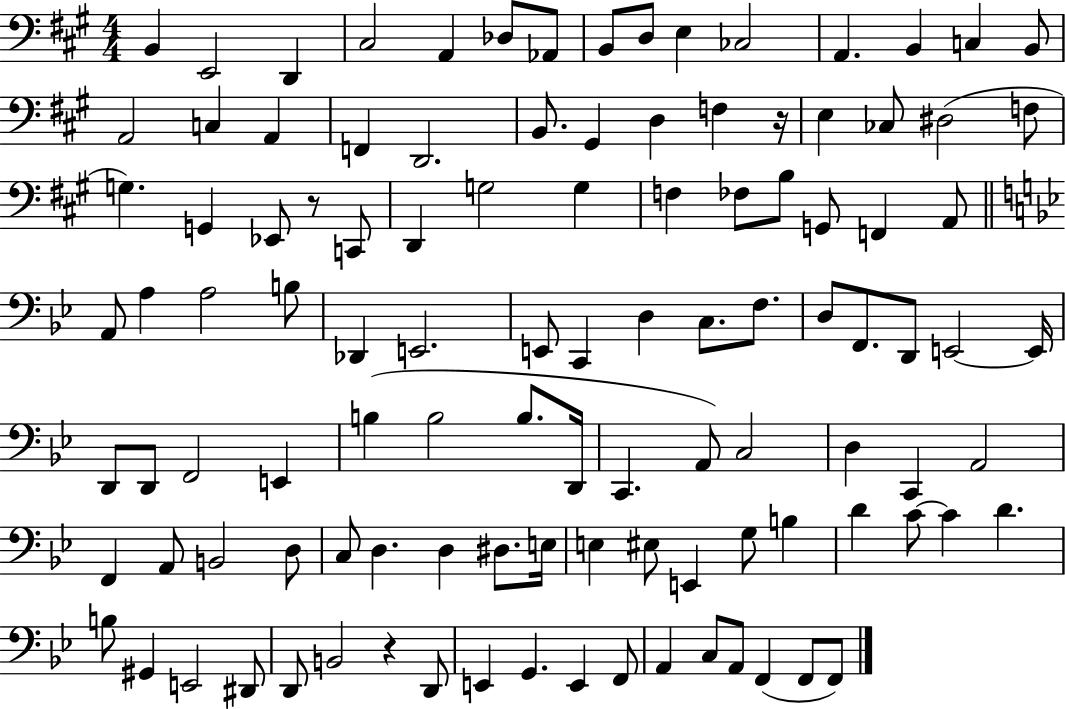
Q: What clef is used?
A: bass